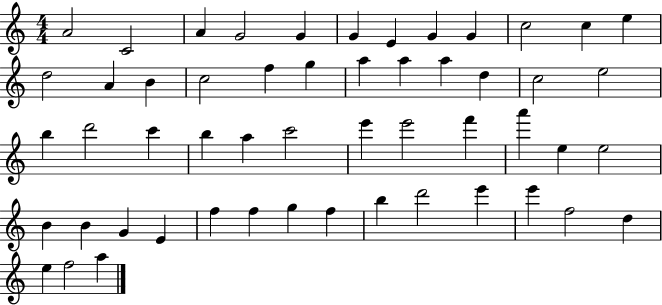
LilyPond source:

{
  \clef treble
  \numericTimeSignature
  \time 4/4
  \key c \major
  a'2 c'2 | a'4 g'2 g'4 | g'4 e'4 g'4 g'4 | c''2 c''4 e''4 | \break d''2 a'4 b'4 | c''2 f''4 g''4 | a''4 a''4 a''4 d''4 | c''2 e''2 | \break b''4 d'''2 c'''4 | b''4 a''4 c'''2 | e'''4 e'''2 f'''4 | a'''4 e''4 e''2 | \break b'4 b'4 g'4 e'4 | f''4 f''4 g''4 f''4 | b''4 d'''2 e'''4 | e'''4 f''2 d''4 | \break e''4 f''2 a''4 | \bar "|."
}